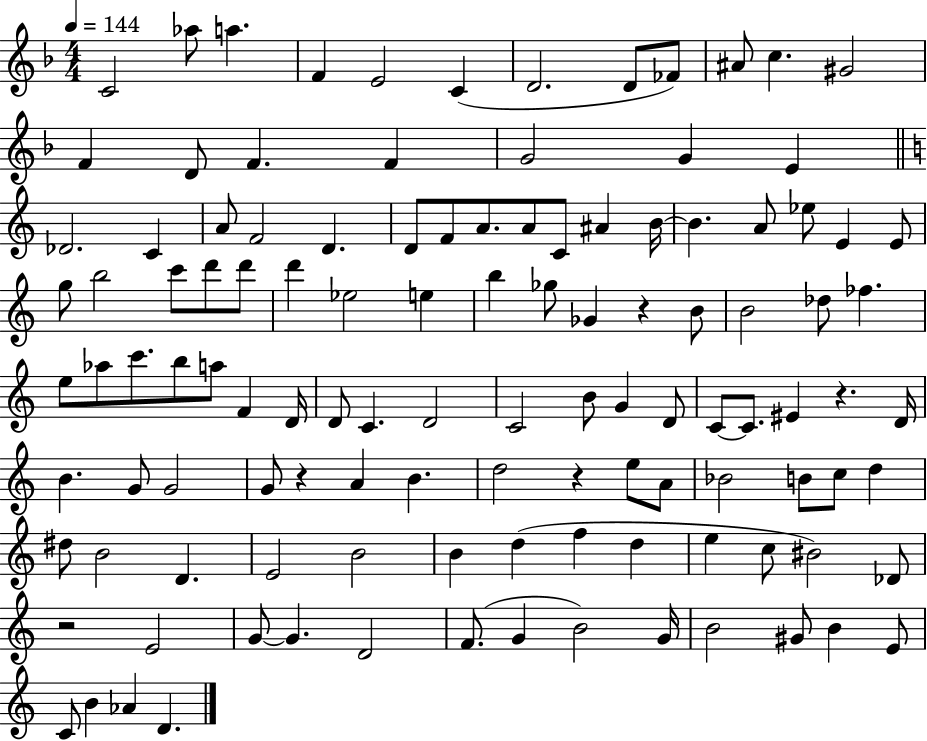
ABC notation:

X:1
T:
M:4/4
L:1/8
Q:1/4=144
K:F
C4 _a =a3 | F2 E4 (C2 | D6 D _F) | ^A c3 ^G4 |
F2 D F3 F2 | G4 G2 E2 ||
K:Am
_D6 C2 | A F4 D3 | D F A3/2 A C ^A2 B/2- | B3 A _e =E2 =E |
g b4 c' d' d' | d'2 _e4 =e2 | b2 _g _G2 z2 B | B4 _d _f3 |
e _a c'3/2 b =a F2 D/2 | D C3 D4 | C4 B G2 D | C- C3/2 ^E2 z3 D/2 |
B3 G G4 | G z2 A2 B3 | d4 z2 e A | _B4 =B c d2 |
^d B4 =D3 | E4 B4 | B2 (d2 f2 d2 | e2 c ^B4) _D |
z4 E4 | G- G3 D4 | (F3/2 G2 B4) G/2 | B4 ^G B2 E |
C B2 _A2 D3 |]